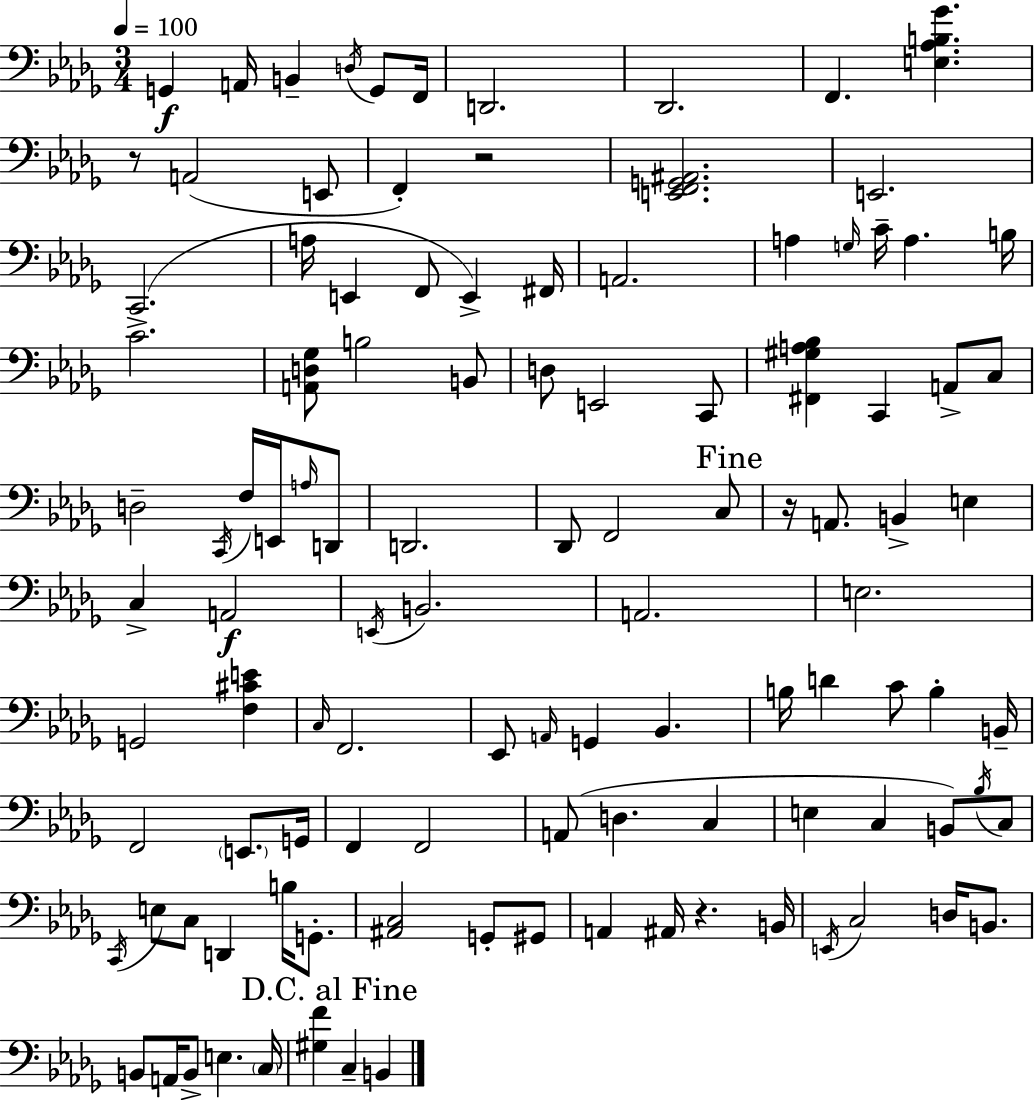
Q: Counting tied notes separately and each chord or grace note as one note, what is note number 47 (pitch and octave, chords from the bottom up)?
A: F2